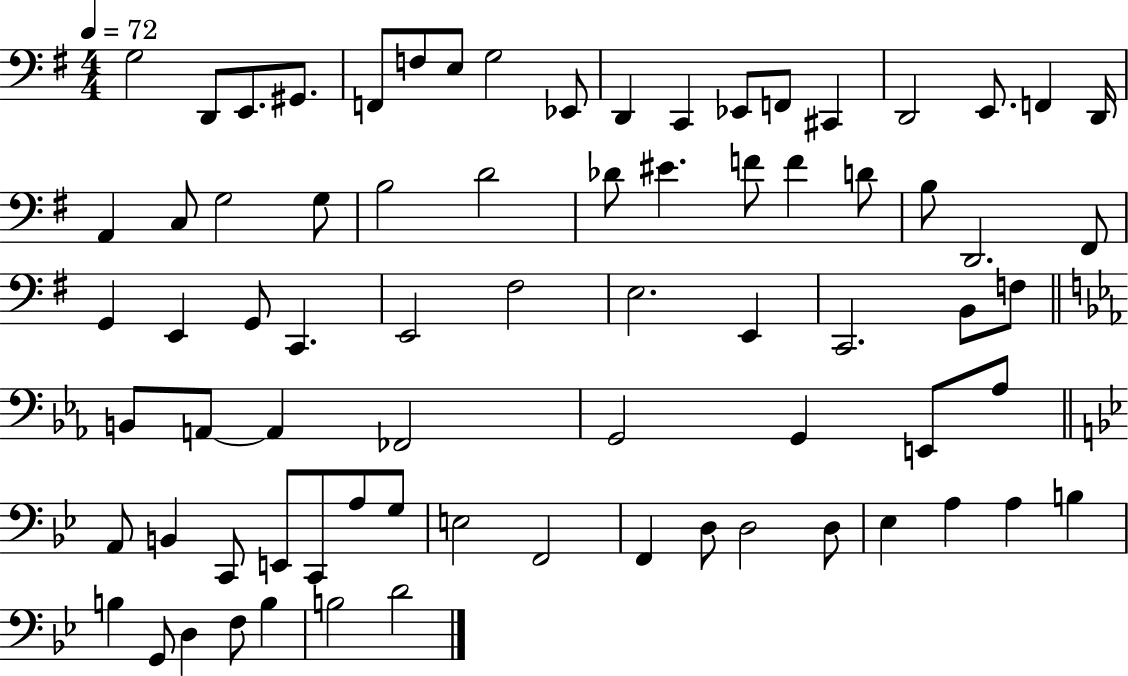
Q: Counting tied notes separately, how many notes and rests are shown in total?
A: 75